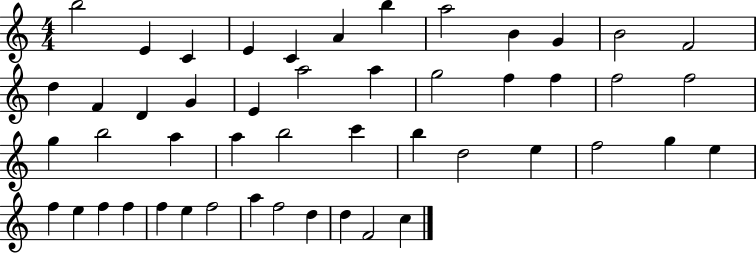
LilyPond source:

{
  \clef treble
  \numericTimeSignature
  \time 4/4
  \key c \major
  b''2 e'4 c'4 | e'4 c'4 a'4 b''4 | a''2 b'4 g'4 | b'2 f'2 | \break d''4 f'4 d'4 g'4 | e'4 a''2 a''4 | g''2 f''4 f''4 | f''2 f''2 | \break g''4 b''2 a''4 | a''4 b''2 c'''4 | b''4 d''2 e''4 | f''2 g''4 e''4 | \break f''4 e''4 f''4 f''4 | f''4 e''4 f''2 | a''4 f''2 d''4 | d''4 f'2 c''4 | \break \bar "|."
}